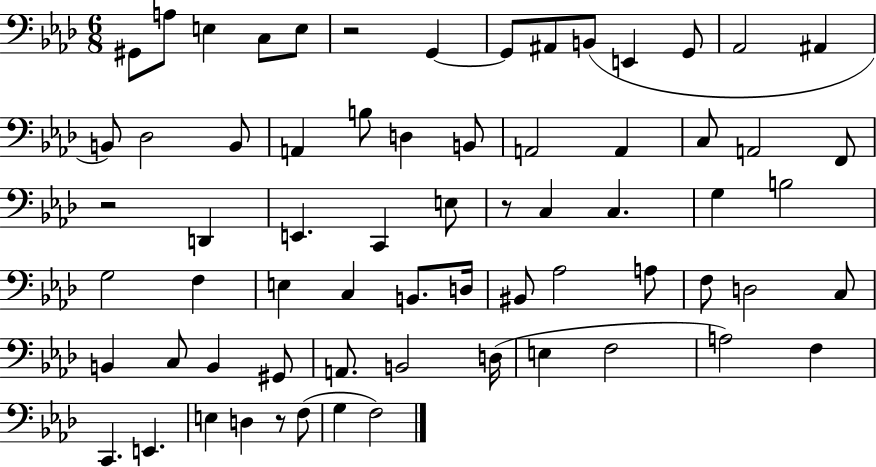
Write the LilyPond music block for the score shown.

{
  \clef bass
  \numericTimeSignature
  \time 6/8
  \key aes \major
  gis,8 a8 e4 c8 e8 | r2 g,4~ | g,8 ais,8 b,8( e,4 g,8 | aes,2 ais,4 | \break b,8) des2 b,8 | a,4 b8 d4 b,8 | a,2 a,4 | c8 a,2 f,8 | \break r2 d,4 | e,4. c,4 e8 | r8 c4 c4. | g4 b2 | \break g2 f4 | e4 c4 b,8. d16 | bis,8 aes2 a8 | f8 d2 c8 | \break b,4 c8 b,4 gis,8 | a,8. b,2 d16( | e4 f2 | a2) f4 | \break c,4. e,4. | e4 d4 r8 f8( | g4 f2) | \bar "|."
}